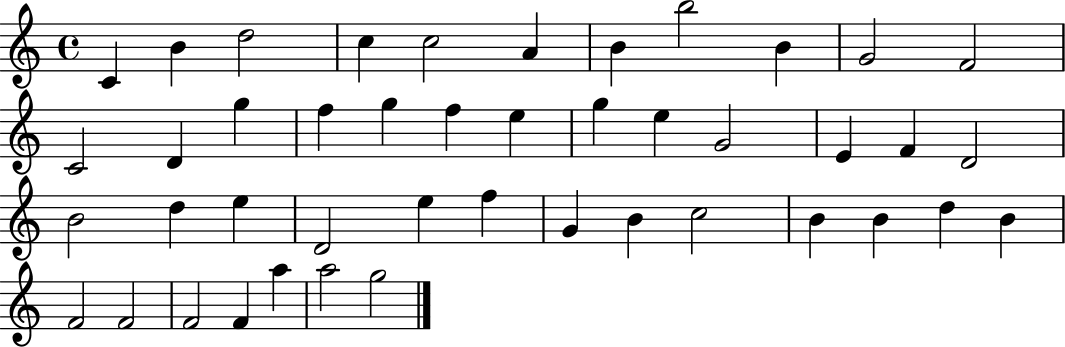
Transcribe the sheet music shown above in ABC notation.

X:1
T:
M:C
L:1/8
K:C
C2 B2 d4 | c2 c4 A2 | B2 b4 B2 | G4 F4 |
C4 D2 g2 | f2 g2 f2 e2 | g2 e2 G4 | E2 F2 D4 |
B4 d2 e2 | D4 e2 f2 | G2 B2 c4 | B2 B2 d2 B2 |
F4 F4 | F4 F2 a2 | a4 g4 |]